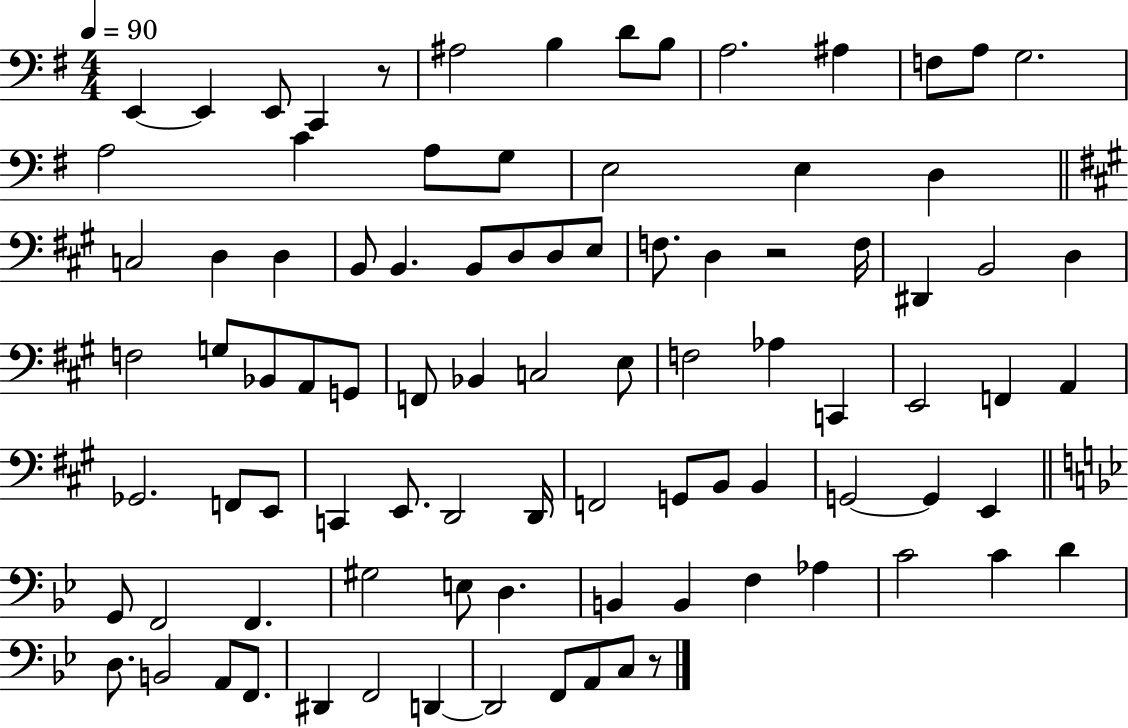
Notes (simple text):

E2/q E2/q E2/e C2/q R/e A#3/h B3/q D4/e B3/e A3/h. A#3/q F3/e A3/e G3/h. A3/h C4/q A3/e G3/e E3/h E3/q D3/q C3/h D3/q D3/q B2/e B2/q. B2/e D3/e D3/e E3/e F3/e. D3/q R/h F3/s D#2/q B2/h D3/q F3/h G3/e Bb2/e A2/e G2/e F2/e Bb2/q C3/h E3/e F3/h Ab3/q C2/q E2/h F2/q A2/q Gb2/h. F2/e E2/e C2/q E2/e. D2/h D2/s F2/h G2/e B2/e B2/q G2/h G2/q E2/q G2/e F2/h F2/q. G#3/h E3/e D3/q. B2/q B2/q F3/q Ab3/q C4/h C4/q D4/q D3/e. B2/h A2/e F2/e. D#2/q F2/h D2/q D2/h F2/e A2/e C3/e R/e